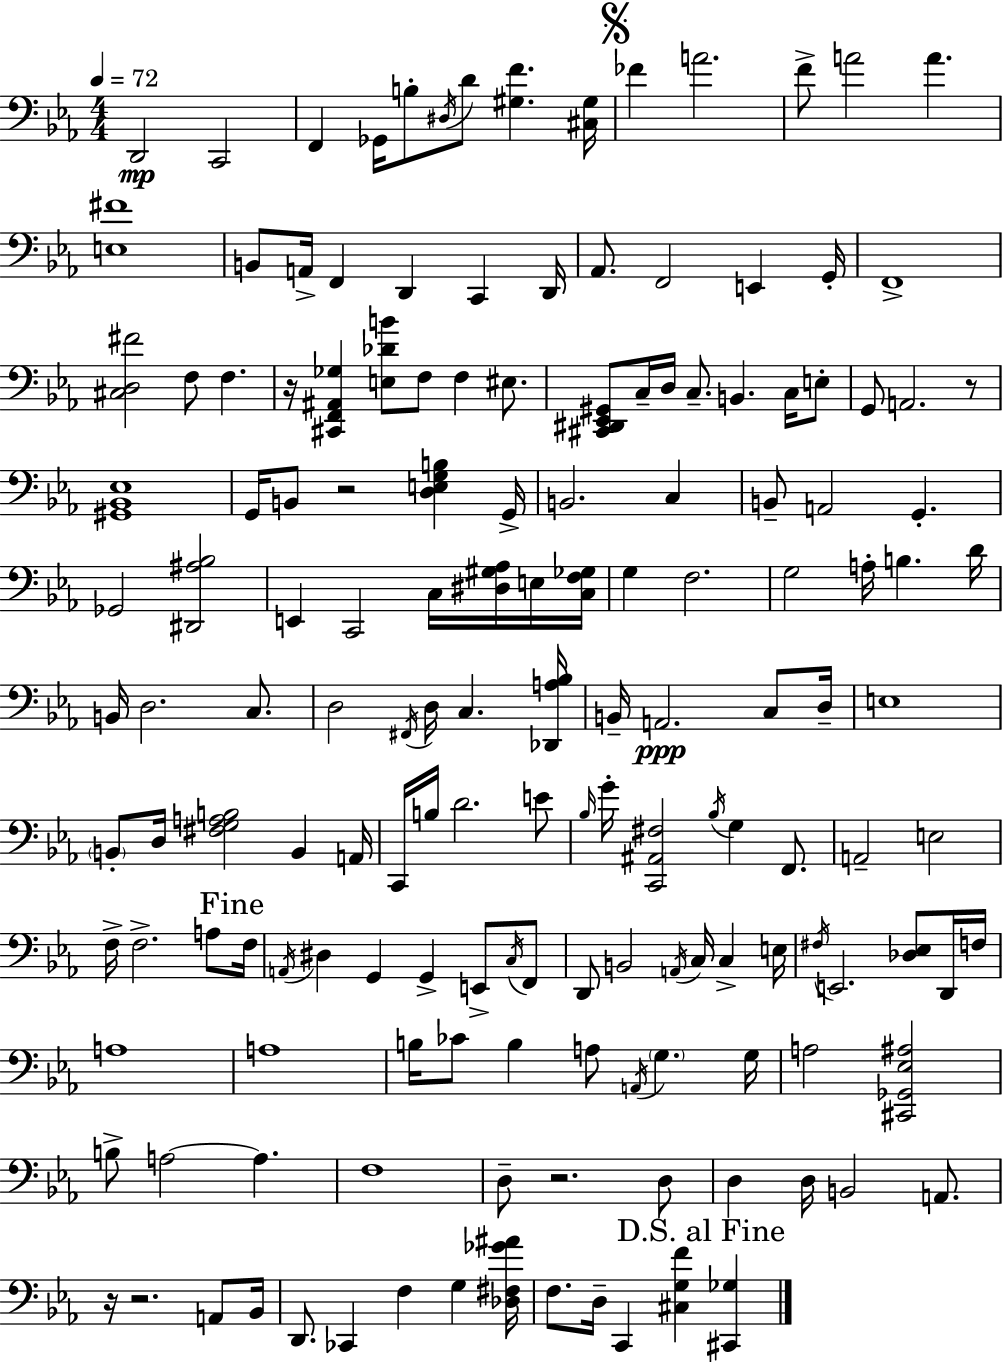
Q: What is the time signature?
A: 4/4